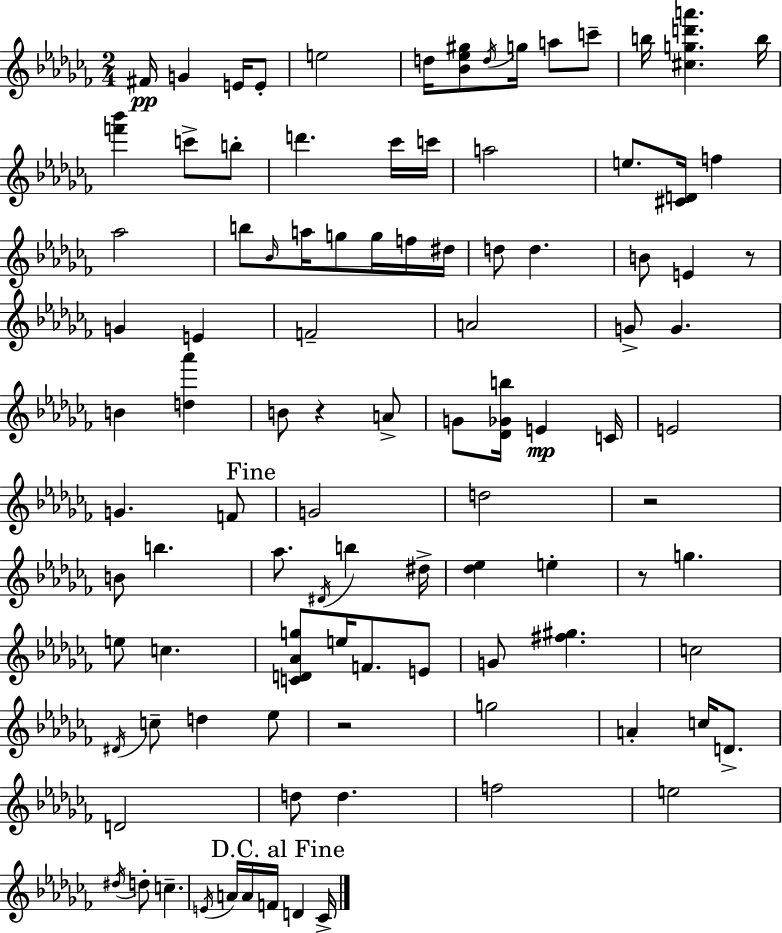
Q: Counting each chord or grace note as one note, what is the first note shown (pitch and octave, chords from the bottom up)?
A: F#4